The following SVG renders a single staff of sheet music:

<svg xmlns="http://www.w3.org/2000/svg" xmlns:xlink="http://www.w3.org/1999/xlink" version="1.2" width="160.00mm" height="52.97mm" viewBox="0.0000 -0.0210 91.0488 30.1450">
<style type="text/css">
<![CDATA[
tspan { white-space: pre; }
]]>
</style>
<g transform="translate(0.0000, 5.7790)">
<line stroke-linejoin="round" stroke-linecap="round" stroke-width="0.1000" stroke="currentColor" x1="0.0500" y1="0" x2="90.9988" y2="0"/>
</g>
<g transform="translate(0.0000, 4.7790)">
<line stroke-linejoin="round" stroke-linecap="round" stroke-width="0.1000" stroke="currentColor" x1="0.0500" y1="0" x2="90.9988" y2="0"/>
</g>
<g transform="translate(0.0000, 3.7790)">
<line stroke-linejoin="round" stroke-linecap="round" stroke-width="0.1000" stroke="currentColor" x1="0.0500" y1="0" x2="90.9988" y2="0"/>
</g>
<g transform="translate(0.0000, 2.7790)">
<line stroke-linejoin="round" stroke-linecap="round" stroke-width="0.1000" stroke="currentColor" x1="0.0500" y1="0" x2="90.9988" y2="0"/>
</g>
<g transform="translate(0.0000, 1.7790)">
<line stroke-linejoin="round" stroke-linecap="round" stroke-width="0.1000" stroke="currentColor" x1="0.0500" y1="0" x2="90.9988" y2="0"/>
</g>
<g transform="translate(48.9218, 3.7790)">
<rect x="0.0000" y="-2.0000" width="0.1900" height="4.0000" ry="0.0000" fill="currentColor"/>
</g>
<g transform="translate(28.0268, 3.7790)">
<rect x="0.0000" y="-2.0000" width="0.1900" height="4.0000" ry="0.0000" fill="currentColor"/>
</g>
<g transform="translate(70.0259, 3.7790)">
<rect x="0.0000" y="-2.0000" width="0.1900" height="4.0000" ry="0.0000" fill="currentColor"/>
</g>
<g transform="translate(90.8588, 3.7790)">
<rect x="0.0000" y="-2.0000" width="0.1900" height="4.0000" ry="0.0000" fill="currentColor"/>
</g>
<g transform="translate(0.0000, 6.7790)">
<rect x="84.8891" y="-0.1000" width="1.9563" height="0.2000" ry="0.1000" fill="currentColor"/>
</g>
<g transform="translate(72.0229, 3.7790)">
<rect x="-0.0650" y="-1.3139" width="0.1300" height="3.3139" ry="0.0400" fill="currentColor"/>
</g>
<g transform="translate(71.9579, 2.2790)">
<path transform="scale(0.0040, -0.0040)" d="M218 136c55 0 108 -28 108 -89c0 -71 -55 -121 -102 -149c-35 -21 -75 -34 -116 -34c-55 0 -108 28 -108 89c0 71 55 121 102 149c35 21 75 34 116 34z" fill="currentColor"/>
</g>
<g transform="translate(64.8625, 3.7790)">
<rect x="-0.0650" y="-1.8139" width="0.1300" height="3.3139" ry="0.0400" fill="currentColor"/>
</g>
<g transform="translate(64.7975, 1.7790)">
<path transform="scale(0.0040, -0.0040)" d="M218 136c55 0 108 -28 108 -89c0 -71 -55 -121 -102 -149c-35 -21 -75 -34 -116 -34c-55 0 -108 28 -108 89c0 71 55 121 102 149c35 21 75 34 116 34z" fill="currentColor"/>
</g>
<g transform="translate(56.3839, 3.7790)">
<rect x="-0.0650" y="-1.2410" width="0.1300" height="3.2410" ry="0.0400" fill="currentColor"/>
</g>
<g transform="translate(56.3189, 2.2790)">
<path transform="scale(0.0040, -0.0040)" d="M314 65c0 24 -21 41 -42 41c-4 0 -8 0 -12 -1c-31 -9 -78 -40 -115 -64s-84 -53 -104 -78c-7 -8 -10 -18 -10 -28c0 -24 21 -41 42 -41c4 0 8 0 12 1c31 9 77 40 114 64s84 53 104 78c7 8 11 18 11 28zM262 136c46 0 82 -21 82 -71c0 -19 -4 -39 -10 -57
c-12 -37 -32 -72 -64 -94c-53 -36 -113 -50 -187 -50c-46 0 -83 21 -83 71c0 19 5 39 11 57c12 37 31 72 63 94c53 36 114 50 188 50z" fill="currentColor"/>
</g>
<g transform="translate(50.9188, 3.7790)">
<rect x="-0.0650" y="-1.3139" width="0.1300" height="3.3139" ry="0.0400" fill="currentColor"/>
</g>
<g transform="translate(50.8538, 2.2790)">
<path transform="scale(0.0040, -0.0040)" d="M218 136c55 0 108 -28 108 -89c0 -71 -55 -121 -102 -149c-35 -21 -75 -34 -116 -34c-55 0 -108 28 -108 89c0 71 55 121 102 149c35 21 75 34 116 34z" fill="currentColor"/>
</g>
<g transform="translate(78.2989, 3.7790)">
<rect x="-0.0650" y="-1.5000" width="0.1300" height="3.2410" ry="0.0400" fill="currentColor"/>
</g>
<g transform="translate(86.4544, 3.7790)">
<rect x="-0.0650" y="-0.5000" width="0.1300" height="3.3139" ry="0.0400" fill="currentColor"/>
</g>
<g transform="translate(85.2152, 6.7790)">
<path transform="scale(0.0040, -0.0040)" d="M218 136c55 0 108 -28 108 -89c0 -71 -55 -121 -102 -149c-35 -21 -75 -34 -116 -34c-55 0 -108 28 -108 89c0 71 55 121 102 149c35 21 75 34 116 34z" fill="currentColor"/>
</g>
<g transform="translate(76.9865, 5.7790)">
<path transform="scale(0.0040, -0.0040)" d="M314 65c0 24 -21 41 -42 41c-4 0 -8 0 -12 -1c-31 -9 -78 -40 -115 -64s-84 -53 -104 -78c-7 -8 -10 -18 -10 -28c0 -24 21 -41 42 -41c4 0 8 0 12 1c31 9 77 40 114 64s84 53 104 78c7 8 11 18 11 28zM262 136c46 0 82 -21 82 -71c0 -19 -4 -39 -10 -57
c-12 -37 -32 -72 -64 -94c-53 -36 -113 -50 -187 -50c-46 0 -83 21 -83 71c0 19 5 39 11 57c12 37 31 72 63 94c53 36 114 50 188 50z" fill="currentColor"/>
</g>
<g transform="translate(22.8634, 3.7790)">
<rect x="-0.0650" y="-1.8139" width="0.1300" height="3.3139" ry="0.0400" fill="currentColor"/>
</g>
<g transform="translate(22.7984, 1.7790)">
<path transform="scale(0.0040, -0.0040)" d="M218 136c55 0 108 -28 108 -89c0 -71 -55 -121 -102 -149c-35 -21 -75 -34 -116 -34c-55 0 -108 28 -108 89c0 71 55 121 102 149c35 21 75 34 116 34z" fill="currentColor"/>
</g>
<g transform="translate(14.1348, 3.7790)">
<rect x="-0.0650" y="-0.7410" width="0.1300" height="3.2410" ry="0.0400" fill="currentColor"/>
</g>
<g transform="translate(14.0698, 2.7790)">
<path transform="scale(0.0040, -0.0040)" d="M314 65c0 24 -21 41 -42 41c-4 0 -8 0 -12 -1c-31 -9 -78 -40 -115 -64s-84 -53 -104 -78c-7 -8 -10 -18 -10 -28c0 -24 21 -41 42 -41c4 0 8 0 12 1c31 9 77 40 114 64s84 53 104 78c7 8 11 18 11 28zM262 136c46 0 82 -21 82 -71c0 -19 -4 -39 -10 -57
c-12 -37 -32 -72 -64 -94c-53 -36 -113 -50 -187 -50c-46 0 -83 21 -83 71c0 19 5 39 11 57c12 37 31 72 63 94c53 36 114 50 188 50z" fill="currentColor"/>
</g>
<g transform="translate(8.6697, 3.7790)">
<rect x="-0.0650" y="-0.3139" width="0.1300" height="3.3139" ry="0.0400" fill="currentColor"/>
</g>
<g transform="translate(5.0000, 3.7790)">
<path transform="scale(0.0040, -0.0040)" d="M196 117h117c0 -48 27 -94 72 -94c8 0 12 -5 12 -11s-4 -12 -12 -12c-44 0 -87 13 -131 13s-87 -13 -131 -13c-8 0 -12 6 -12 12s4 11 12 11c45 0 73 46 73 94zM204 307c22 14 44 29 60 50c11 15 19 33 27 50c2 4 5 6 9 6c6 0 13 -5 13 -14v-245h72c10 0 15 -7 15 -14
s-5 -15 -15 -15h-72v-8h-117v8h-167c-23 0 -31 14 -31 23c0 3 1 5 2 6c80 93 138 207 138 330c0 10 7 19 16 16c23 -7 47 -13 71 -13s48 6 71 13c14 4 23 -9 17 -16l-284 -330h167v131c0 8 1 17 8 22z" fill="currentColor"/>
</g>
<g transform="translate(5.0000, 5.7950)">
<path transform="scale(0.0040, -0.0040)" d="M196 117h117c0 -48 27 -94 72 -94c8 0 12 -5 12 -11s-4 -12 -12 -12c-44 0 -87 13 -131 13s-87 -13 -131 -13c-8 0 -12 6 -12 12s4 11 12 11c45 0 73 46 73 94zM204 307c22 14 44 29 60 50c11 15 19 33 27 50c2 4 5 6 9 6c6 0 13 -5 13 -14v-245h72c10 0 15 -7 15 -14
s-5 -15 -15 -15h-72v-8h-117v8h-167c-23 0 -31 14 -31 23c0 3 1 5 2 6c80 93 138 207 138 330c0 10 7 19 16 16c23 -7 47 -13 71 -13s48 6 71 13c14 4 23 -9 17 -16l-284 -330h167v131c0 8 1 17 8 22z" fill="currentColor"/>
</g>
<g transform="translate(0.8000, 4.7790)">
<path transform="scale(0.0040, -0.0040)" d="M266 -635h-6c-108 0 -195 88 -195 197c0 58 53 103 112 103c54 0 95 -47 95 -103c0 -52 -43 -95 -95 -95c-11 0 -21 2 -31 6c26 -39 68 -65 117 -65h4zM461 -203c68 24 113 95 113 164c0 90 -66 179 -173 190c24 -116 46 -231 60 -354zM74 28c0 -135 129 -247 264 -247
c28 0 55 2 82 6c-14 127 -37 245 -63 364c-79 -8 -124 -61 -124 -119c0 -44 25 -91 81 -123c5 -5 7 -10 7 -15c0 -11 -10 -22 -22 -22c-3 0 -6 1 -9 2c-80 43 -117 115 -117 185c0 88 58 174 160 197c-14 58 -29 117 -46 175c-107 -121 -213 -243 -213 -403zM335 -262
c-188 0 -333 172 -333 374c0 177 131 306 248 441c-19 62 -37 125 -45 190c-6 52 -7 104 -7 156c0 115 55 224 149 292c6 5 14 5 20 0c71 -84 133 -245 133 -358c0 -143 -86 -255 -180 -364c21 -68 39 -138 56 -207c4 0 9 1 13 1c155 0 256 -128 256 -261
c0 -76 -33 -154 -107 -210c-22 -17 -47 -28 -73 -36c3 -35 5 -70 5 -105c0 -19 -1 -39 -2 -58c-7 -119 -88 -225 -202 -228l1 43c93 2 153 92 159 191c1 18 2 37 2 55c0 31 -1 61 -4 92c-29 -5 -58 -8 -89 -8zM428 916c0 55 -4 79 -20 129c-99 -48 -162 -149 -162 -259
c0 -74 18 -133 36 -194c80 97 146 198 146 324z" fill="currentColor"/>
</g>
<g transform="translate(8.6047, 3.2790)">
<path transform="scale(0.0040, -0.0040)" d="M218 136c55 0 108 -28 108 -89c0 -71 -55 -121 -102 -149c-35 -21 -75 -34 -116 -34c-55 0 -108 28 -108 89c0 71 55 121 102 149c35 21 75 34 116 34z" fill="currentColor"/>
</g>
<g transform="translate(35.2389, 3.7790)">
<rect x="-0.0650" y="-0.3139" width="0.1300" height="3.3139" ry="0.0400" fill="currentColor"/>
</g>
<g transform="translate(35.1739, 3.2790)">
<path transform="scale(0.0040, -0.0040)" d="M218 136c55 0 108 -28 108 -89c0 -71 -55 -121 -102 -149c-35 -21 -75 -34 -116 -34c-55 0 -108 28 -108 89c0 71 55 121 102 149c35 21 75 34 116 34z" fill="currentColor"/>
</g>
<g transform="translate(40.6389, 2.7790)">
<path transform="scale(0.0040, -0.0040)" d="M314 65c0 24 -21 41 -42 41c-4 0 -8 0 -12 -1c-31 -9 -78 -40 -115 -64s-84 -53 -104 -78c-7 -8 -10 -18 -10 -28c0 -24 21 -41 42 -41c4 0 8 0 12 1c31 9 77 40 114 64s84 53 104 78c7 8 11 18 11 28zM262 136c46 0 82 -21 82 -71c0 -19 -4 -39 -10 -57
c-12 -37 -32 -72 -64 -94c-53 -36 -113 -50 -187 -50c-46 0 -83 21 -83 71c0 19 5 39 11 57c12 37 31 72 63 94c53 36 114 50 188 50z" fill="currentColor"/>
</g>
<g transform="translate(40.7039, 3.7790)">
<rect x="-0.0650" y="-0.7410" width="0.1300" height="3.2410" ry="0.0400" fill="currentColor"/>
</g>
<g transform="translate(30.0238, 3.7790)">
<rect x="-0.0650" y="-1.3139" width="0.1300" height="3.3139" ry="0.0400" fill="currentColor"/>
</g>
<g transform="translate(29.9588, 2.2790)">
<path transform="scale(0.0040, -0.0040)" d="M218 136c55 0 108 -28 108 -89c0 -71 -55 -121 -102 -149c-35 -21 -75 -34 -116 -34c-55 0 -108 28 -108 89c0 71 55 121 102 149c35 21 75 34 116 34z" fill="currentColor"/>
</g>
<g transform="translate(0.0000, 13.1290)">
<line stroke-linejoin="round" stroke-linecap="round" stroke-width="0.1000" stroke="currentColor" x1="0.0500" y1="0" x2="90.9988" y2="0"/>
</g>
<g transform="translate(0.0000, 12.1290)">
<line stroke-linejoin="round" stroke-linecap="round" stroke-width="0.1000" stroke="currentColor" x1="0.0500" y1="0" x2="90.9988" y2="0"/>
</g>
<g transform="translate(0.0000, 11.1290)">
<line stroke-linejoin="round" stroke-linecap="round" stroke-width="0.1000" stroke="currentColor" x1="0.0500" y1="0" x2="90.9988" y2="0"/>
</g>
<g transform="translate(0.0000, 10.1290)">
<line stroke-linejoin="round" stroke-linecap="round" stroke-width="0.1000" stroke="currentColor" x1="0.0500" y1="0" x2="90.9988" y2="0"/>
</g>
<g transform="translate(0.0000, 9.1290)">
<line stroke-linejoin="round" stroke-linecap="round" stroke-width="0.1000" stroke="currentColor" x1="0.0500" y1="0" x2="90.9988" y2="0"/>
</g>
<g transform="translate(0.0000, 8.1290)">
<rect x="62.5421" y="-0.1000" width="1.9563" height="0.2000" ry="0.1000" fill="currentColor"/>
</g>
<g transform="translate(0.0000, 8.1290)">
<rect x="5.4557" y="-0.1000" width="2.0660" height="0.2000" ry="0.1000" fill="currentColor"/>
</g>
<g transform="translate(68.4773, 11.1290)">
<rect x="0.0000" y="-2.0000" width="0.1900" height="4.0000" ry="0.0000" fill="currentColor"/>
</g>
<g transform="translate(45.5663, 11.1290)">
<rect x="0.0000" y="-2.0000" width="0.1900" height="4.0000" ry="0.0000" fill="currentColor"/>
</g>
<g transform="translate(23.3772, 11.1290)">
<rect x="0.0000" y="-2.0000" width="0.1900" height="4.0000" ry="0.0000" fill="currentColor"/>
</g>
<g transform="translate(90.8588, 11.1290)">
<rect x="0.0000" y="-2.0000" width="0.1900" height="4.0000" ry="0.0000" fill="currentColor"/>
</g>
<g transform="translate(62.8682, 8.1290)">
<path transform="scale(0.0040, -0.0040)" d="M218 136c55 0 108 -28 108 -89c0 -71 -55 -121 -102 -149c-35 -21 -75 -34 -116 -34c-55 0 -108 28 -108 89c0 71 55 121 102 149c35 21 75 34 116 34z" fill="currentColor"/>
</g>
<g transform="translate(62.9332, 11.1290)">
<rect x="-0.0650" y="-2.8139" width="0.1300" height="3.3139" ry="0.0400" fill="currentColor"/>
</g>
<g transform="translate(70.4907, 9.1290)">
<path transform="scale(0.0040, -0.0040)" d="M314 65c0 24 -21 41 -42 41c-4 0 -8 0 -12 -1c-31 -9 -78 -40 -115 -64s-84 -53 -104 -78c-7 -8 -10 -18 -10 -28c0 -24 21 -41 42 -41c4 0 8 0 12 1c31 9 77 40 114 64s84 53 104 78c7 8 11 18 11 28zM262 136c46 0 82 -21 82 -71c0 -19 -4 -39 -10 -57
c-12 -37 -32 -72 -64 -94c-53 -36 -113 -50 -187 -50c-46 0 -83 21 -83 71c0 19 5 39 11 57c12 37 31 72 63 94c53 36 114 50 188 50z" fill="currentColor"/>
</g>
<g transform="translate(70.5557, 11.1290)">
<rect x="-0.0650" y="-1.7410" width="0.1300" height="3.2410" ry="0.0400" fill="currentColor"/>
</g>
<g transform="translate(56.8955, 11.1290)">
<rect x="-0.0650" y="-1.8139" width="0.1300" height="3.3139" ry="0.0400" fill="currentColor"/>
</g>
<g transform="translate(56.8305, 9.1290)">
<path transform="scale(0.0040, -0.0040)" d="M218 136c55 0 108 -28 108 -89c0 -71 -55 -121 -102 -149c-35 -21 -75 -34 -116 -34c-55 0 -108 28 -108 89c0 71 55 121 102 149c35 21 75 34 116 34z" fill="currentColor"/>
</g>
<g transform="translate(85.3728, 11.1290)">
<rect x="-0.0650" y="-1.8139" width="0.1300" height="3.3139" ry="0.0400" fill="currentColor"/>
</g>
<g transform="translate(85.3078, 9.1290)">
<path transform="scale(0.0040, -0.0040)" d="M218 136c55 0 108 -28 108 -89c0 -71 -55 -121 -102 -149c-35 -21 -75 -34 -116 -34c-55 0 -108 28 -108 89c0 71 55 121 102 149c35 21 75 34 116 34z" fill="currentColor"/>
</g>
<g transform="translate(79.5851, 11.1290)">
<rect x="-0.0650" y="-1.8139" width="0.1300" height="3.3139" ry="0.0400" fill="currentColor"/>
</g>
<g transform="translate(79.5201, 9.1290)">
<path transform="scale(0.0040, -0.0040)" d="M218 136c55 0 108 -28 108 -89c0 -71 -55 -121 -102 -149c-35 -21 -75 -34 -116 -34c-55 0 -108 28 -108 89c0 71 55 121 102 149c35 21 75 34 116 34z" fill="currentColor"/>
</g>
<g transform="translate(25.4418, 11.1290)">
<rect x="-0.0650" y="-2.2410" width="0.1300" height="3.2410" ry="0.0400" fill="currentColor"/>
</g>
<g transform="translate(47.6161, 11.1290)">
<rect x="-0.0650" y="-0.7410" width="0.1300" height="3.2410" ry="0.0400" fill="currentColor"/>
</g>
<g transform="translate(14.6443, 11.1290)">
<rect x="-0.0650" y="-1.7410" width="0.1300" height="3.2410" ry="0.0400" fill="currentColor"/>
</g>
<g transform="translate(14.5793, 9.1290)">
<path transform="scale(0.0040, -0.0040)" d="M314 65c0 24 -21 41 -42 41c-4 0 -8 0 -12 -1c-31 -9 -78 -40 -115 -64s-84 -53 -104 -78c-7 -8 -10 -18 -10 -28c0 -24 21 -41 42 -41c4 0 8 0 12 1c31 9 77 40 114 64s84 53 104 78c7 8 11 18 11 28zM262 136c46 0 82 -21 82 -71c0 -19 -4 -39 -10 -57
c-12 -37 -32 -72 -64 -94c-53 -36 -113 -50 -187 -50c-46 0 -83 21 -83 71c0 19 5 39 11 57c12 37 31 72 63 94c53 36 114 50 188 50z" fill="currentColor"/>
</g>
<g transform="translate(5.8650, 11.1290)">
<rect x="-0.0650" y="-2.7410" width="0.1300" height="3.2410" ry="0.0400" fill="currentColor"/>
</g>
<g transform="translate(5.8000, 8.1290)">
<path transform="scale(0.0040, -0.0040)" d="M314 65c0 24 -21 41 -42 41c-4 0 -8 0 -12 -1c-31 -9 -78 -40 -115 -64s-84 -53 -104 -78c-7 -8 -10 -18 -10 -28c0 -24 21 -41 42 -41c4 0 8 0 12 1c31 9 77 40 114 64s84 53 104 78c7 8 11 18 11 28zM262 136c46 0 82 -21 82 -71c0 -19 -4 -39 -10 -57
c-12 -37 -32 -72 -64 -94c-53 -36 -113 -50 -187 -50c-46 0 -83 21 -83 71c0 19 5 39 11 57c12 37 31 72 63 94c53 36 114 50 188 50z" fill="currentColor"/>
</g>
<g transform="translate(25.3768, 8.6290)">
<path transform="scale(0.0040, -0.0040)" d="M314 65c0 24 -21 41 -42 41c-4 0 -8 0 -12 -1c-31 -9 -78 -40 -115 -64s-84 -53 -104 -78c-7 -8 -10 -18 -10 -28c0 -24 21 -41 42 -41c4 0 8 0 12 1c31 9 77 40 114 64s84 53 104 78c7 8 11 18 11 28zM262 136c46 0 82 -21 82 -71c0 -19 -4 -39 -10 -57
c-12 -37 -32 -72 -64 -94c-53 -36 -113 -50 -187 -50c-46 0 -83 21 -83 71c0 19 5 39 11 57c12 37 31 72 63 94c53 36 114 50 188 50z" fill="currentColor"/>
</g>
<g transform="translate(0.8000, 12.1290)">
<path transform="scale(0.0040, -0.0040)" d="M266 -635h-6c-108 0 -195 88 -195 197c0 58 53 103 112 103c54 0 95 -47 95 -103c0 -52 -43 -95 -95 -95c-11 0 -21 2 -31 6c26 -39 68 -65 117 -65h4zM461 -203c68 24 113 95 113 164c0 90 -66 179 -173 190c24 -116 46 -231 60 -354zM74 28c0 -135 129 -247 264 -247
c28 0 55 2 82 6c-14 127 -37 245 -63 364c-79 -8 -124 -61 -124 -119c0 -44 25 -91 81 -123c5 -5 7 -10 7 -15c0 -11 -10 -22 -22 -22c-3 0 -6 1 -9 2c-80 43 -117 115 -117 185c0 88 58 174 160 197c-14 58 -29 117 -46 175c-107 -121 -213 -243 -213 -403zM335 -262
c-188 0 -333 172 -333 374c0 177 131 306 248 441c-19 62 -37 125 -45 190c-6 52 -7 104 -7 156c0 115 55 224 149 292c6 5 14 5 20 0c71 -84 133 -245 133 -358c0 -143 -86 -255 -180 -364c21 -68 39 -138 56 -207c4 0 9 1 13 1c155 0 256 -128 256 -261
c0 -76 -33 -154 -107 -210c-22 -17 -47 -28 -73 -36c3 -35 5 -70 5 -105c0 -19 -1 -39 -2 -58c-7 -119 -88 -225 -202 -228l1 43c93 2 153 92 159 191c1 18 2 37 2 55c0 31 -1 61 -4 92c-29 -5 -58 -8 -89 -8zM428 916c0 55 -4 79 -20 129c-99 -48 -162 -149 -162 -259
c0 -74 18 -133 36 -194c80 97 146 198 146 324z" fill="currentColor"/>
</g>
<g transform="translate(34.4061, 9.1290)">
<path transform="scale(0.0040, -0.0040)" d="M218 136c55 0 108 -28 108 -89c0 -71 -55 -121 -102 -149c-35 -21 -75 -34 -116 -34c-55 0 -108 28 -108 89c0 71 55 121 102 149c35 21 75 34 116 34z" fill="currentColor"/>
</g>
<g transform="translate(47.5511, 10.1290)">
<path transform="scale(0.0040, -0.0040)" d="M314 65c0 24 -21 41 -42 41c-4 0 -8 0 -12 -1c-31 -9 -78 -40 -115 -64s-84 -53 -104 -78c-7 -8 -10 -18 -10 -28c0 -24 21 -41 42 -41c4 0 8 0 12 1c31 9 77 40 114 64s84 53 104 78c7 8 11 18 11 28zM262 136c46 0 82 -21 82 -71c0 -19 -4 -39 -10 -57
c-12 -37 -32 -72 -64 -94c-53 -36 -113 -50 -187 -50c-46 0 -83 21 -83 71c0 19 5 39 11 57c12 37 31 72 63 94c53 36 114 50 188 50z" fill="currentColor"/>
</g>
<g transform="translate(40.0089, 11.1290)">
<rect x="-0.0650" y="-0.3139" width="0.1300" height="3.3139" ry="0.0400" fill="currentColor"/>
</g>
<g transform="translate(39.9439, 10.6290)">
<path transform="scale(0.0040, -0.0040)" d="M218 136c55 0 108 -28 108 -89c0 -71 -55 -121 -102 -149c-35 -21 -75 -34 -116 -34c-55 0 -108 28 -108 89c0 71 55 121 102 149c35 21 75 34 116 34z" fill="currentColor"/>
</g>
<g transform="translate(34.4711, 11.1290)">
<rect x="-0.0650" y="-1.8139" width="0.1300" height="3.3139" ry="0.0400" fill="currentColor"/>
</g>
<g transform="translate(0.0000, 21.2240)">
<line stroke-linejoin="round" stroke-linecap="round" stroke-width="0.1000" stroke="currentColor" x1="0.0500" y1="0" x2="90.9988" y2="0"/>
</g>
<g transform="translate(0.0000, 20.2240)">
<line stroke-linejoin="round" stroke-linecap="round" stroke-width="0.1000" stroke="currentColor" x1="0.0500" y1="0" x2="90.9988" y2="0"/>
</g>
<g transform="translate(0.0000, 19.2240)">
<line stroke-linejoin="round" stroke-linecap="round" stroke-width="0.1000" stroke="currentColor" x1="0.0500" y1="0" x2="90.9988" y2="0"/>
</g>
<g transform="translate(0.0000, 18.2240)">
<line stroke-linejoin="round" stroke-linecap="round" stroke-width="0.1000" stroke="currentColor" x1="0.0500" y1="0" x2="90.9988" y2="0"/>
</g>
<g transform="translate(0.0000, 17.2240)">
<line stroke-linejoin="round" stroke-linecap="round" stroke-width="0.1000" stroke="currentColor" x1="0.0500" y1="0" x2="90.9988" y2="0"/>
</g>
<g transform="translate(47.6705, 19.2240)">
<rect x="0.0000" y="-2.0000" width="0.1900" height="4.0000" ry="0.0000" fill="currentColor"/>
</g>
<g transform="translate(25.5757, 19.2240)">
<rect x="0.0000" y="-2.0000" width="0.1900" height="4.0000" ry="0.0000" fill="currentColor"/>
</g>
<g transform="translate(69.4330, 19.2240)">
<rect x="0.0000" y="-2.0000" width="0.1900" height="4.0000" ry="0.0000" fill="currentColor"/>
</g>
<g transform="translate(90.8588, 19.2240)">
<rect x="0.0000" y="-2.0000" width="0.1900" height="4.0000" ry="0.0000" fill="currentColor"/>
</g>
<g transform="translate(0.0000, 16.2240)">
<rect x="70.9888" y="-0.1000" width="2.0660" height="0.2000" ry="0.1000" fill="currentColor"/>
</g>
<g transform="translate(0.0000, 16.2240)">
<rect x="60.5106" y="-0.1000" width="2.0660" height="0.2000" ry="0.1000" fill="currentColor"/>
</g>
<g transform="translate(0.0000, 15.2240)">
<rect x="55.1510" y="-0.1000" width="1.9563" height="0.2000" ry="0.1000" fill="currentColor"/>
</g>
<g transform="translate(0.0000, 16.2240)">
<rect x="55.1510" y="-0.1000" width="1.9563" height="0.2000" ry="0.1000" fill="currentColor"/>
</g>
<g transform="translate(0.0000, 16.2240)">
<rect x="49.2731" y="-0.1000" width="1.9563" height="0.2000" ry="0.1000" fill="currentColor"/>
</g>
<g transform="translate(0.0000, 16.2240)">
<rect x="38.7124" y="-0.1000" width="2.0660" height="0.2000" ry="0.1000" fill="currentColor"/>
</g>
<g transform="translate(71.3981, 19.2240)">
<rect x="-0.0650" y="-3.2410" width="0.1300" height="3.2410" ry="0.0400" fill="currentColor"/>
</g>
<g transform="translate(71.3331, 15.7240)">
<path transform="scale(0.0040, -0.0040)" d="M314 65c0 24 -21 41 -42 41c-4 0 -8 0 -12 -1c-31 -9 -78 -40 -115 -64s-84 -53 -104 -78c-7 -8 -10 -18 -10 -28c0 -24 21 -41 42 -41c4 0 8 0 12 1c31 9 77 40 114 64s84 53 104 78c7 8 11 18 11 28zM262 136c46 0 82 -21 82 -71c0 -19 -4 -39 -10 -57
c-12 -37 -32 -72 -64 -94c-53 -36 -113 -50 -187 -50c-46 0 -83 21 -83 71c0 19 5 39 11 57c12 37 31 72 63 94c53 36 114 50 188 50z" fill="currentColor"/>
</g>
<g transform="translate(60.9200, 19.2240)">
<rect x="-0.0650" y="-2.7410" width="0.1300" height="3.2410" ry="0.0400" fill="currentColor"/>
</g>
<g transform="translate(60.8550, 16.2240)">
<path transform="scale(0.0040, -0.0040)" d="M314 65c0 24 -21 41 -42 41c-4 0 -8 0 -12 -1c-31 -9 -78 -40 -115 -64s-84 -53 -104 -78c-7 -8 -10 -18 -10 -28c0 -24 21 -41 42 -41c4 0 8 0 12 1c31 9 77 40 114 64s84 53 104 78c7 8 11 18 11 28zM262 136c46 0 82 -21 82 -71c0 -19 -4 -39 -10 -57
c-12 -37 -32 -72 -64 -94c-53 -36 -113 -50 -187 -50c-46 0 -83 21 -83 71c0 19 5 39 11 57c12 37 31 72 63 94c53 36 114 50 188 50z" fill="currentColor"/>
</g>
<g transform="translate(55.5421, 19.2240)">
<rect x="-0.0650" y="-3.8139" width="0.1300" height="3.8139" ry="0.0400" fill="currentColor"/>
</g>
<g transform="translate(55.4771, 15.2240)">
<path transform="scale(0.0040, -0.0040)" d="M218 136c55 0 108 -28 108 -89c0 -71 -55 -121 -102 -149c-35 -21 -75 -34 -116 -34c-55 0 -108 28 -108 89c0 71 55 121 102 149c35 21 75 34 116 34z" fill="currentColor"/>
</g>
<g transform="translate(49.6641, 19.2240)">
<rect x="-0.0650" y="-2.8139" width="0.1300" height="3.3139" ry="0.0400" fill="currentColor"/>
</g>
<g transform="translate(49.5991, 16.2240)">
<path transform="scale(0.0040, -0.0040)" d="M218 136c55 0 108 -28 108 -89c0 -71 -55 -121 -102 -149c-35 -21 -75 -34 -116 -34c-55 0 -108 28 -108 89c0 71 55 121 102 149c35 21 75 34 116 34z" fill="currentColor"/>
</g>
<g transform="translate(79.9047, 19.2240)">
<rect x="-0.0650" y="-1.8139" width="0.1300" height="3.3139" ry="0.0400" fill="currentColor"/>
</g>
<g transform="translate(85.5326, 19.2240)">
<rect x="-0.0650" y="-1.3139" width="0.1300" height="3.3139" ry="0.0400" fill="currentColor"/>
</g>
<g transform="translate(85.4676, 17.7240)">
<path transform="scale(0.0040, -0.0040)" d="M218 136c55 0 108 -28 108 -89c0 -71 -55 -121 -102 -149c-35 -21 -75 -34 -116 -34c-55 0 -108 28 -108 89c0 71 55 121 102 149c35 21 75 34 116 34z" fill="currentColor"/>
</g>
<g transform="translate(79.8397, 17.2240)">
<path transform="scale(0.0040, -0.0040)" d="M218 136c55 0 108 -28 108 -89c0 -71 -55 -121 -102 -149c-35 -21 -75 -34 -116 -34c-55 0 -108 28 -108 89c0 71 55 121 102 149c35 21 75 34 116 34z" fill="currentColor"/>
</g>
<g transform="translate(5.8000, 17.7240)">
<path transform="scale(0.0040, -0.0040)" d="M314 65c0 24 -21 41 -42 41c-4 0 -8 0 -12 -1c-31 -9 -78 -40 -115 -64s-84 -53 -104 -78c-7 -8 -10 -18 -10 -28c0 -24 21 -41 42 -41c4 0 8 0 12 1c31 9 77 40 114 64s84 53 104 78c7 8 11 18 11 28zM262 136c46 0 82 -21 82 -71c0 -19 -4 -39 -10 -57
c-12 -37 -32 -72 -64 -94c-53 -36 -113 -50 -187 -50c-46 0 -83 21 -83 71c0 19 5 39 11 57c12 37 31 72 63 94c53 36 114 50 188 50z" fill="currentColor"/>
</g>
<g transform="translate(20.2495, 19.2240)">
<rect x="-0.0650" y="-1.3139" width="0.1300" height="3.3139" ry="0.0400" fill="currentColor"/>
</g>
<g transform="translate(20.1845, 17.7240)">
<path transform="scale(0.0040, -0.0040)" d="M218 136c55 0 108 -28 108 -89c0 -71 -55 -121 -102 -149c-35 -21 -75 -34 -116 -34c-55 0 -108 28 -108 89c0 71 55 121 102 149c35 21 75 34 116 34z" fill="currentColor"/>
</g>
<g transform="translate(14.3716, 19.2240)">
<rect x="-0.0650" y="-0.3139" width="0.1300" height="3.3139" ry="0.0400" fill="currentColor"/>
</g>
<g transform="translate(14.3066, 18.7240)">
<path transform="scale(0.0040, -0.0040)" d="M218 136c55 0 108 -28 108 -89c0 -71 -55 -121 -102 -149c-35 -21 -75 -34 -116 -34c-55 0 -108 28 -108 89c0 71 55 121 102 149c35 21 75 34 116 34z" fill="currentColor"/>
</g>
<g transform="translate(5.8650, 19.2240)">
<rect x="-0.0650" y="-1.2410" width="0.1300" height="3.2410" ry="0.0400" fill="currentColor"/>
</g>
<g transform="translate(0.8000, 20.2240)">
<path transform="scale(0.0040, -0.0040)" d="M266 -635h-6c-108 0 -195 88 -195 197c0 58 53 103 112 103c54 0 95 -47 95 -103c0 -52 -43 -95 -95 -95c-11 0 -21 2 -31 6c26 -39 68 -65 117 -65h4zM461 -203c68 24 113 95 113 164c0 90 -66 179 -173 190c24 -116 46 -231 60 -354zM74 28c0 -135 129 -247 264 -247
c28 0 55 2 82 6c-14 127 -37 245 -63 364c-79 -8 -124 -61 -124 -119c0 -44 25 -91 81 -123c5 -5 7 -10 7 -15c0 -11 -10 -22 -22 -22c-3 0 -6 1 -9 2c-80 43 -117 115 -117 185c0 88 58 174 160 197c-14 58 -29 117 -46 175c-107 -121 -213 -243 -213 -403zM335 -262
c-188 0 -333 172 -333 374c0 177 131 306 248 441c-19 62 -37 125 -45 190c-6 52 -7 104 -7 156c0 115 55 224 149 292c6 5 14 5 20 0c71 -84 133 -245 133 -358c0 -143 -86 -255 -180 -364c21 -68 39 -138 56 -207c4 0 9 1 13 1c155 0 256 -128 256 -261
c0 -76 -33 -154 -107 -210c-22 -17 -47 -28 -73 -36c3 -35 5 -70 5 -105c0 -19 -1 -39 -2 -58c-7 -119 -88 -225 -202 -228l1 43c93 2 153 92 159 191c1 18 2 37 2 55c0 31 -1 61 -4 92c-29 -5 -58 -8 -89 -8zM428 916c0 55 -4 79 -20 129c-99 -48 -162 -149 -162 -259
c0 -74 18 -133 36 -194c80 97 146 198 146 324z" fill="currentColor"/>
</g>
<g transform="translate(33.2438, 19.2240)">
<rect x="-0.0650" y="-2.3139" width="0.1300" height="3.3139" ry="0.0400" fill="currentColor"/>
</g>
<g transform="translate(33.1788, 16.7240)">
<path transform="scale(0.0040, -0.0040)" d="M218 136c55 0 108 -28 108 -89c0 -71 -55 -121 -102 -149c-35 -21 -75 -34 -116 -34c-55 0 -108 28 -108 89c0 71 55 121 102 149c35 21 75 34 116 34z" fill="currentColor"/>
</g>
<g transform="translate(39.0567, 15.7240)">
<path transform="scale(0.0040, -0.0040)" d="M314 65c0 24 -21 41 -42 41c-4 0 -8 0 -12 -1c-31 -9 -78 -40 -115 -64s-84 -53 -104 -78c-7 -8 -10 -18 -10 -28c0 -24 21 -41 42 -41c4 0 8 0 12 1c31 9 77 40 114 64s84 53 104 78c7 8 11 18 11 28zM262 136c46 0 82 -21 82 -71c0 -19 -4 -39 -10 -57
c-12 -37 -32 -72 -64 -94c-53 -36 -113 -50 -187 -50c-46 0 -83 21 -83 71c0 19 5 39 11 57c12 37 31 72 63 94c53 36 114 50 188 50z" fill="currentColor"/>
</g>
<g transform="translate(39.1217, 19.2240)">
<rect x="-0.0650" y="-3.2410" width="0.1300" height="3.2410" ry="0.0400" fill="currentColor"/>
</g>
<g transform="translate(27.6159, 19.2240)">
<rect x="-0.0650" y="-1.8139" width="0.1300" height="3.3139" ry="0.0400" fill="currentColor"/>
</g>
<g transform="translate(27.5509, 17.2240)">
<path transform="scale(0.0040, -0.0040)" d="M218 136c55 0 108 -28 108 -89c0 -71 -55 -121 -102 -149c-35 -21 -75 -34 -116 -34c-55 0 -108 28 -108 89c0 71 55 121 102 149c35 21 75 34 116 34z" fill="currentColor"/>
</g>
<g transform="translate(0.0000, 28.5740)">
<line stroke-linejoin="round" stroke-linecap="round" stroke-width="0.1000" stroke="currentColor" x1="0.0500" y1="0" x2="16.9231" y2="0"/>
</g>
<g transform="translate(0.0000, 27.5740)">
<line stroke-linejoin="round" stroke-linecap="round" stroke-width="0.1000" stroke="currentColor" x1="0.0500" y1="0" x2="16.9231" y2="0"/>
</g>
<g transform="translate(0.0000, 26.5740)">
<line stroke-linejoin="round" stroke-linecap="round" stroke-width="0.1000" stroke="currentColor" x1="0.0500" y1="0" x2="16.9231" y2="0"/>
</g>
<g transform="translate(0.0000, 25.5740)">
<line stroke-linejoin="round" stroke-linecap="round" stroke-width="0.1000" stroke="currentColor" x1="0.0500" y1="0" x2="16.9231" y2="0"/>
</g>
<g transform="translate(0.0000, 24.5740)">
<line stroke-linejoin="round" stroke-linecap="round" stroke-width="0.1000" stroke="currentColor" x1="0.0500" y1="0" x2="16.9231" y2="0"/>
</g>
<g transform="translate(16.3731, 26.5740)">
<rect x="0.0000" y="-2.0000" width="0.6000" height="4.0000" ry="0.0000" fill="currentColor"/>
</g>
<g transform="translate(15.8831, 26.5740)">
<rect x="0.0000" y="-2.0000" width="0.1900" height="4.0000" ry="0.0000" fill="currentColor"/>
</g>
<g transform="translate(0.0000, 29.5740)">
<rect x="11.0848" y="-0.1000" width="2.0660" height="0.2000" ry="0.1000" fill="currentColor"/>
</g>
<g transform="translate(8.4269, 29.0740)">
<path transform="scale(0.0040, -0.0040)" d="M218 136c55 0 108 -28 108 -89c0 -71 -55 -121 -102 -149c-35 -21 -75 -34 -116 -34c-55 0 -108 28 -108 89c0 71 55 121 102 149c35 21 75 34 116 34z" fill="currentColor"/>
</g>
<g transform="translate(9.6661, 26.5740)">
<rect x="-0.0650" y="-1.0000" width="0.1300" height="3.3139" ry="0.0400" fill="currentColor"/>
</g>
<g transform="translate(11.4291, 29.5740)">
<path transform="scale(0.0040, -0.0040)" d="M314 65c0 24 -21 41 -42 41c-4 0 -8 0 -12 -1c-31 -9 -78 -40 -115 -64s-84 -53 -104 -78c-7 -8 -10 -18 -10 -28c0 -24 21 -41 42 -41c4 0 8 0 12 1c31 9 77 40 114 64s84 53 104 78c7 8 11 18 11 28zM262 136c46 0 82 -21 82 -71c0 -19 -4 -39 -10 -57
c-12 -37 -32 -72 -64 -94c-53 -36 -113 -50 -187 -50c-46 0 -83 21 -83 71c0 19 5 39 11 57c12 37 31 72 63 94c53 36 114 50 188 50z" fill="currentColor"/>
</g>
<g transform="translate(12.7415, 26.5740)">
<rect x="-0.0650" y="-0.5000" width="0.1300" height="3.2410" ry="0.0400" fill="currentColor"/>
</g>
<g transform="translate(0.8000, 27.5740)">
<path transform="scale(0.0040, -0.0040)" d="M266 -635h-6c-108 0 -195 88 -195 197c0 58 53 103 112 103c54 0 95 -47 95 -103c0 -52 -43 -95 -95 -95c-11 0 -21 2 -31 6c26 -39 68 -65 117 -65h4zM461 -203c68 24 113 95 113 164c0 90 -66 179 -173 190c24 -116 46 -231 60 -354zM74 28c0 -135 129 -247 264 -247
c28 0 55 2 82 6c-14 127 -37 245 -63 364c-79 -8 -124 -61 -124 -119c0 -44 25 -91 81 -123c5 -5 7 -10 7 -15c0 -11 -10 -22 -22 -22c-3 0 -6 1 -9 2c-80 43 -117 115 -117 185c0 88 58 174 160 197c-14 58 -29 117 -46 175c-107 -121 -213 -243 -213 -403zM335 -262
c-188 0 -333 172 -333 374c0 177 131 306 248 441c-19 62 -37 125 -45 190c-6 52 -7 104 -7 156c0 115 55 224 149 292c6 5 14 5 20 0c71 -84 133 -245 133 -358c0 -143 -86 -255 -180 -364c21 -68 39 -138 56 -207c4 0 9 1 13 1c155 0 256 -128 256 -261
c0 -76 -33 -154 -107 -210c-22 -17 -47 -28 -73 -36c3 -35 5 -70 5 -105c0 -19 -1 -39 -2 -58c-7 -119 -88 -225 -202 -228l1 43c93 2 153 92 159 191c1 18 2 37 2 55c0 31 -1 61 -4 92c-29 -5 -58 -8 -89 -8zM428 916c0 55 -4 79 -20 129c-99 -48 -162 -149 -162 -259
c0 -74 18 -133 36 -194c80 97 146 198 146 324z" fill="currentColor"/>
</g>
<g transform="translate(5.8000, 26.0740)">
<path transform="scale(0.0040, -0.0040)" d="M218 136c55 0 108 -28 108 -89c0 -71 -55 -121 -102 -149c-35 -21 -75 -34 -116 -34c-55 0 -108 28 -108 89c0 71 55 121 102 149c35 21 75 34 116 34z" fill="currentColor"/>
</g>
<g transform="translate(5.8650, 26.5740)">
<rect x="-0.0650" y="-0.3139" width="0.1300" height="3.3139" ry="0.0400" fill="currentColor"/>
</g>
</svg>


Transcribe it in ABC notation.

X:1
T:
M:4/4
L:1/8
K:C
c2 d4 f2 | e2 c2 d4 | e2 e4 f2 | e2 E4 C2 |
a4 f4 | g4 f2 c2 | d4 f2 a2 | f4 f2 f2 |
e4 c2 e2 | f2 g2 b4 | a2 c'2 a4 | b4 f2 e2 |
c2 D2 C4 |]